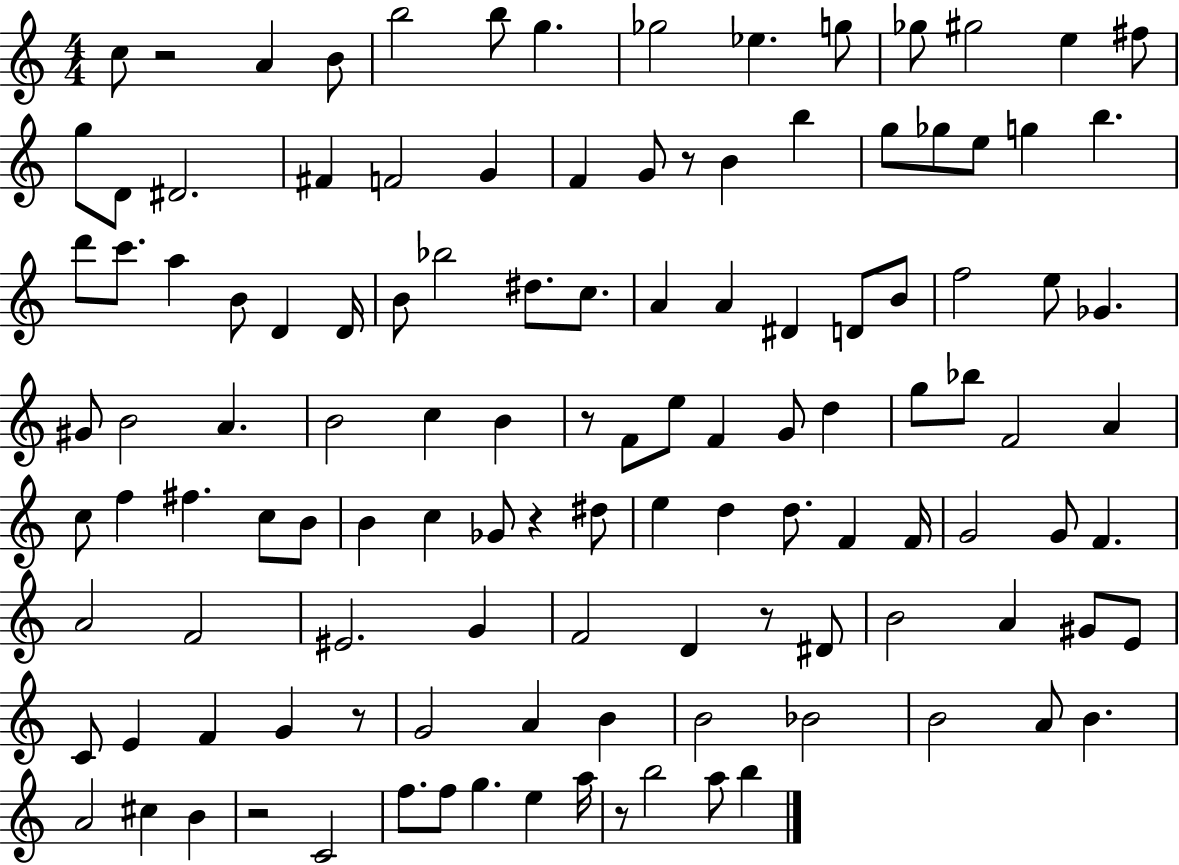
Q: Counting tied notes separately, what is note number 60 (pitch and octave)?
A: F4